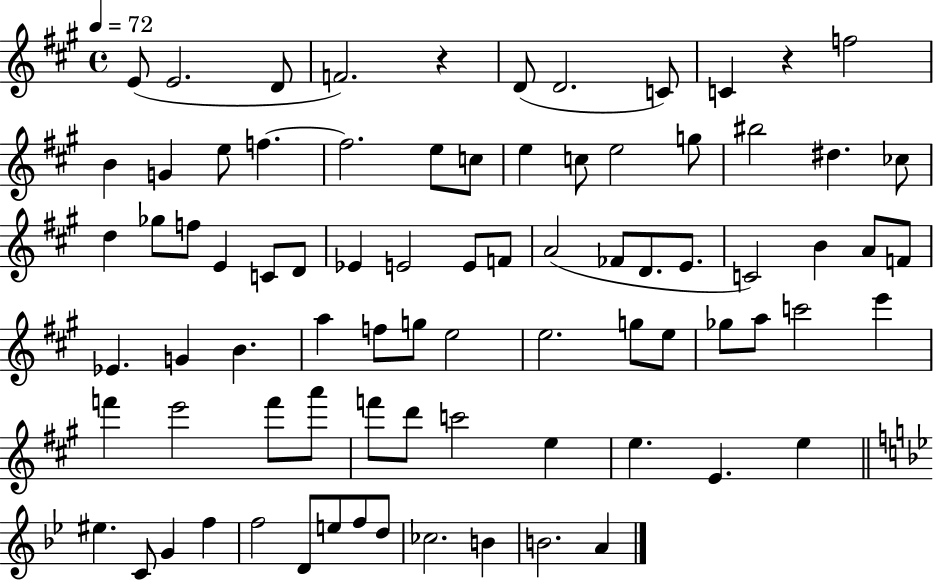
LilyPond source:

{
  \clef treble
  \time 4/4
  \defaultTimeSignature
  \key a \major
  \tempo 4 = 72
  e'8( e'2. d'8 | f'2.) r4 | d'8( d'2. c'8) | c'4 r4 f''2 | \break b'4 g'4 e''8 f''4.~ | f''2. e''8 c''8 | e''4 c''8 e''2 g''8 | bis''2 dis''4. ces''8 | \break d''4 ges''8 f''8 e'4 c'8 d'8 | ees'4 e'2 e'8 f'8 | a'2( fes'8 d'8. e'8. | c'2) b'4 a'8 f'8 | \break ees'4. g'4 b'4. | a''4 f''8 g''8 e''2 | e''2. g''8 e''8 | ges''8 a''8 c'''2 e'''4 | \break f'''4 e'''2 f'''8 a'''8 | f'''8 d'''8 c'''2 e''4 | e''4. e'4. e''4 | \bar "||" \break \key bes \major eis''4. c'8 g'4 f''4 | f''2 d'8 e''8 f''8 d''8 | ces''2. b'4 | b'2. a'4 | \break \bar "|."
}